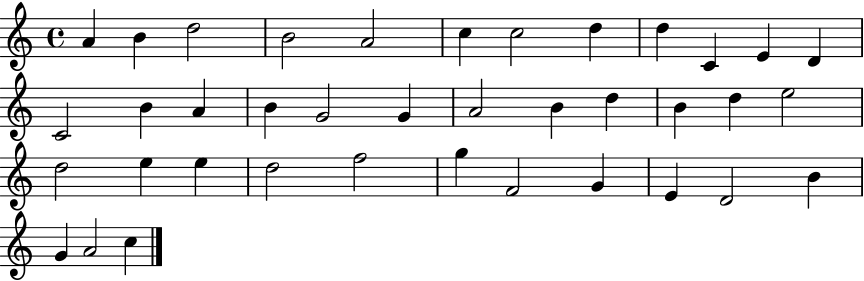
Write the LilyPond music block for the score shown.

{
  \clef treble
  \time 4/4
  \defaultTimeSignature
  \key c \major
  a'4 b'4 d''2 | b'2 a'2 | c''4 c''2 d''4 | d''4 c'4 e'4 d'4 | \break c'2 b'4 a'4 | b'4 g'2 g'4 | a'2 b'4 d''4 | b'4 d''4 e''2 | \break d''2 e''4 e''4 | d''2 f''2 | g''4 f'2 g'4 | e'4 d'2 b'4 | \break g'4 a'2 c''4 | \bar "|."
}